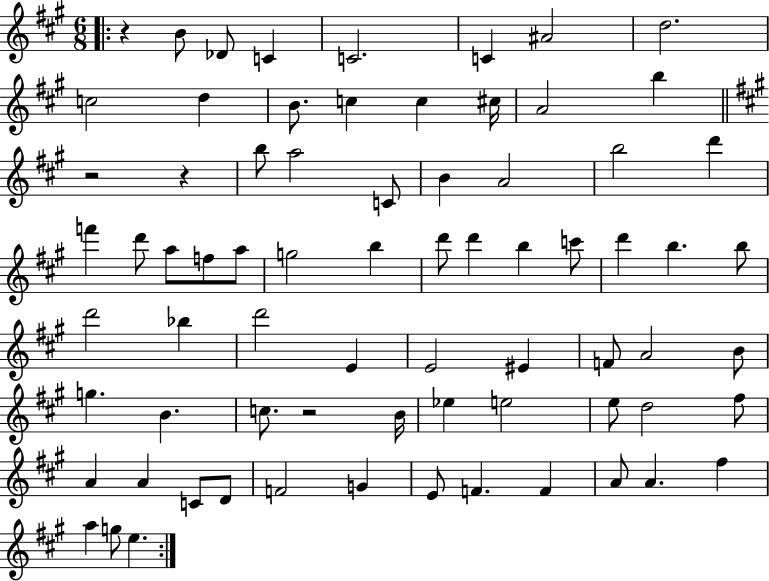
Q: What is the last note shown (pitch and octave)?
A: E5